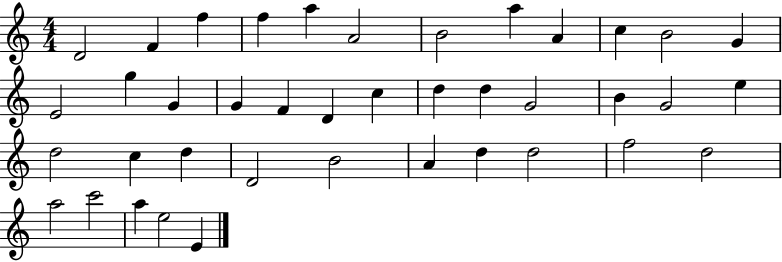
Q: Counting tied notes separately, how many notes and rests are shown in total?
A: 40